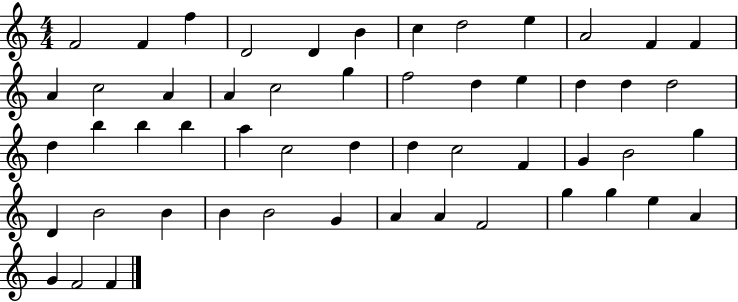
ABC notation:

X:1
T:
M:4/4
L:1/8
K:C
F4 F2 f2 | D4 D2 B2 | c2 d4 e2 | A4 F2 F2 |
A2 c4 A2 | A2 c4 g2 | f4 d2 e2 | d2 d2 d4 |
d2 b2 b2 b2 | a2 c4 d2 | d2 c4 F2 | G2 B4 g2 |
D2 B4 B2 | B2 B4 G2 | A2 A2 F4 | g2 g2 e2 A2 |
G2 F4 F2 |]